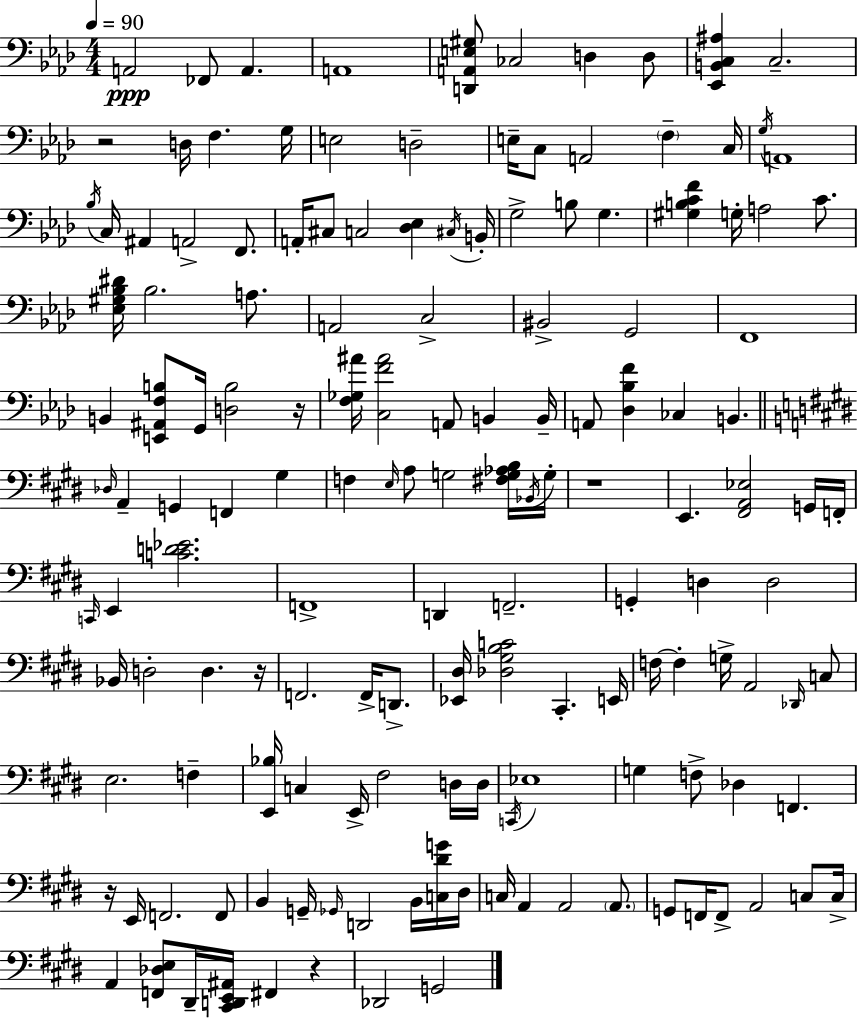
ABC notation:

X:1
T:
M:4/4
L:1/8
Q:1/4=90
K:Ab clef=bass
!ppp!=A,,4 _F,, =A,,3 | =A,,8 | [=D,,=A,,=E,^G,] _C,4 =D,2 =D, | [E,,=B,,C,^A,]2 !tenuto!C,6 |
z4 =D,/2 F,3 G,/2 | =E,4 !tenuto!=D,4 | !tenuto!=E,/2 C, =A,,4 !tenuto!F,2 C,/2 | {/G,/2} =A,,8 |
{/B,/2} C,/2 ^A,,2 !accent!=A,,4 F,,3/2 | .=A,,/2 ^C, =C,4 [D,E,]2 {/^C,/2} .=B,,/2 | !accent!G,4 =B, G,3 | [^G,=B,CF]2 .=G,/2 =A,4 C3/2 |
[E,^G,B,^D]/2 B,6 =A,3/2 | =A,,4 !accent!C,4 | !accent!^B,,4 G,,4 | F,,8 |
=B,,2 [=E,,^A,,F,=B,] G,,/2 [=D,=B,]4 z/2 | [F,_G,^A]/2 [C,F^A]4 =A,, =B,,2 !tenuto!=B,,/2 | =A,, [D,B,F]2 _C,2 =B,,3 ||
K:E clef=bass
{_D,/2} !tenuto!A,,2 =G,,2 =F,,2 ^G,2 | =F,2 {E,/2} A, =G,4 [^F,=G,_A,B,]/2 {/_B,,/2} .=G,/2 | z8 | E,,3 [F,,A,,_E,]4 =G,,/2 .=F,,/2 |
{=C,,/2} E,,2 [=C=D_E]6 | !accent!=F,,8 | =D,,2 !tenuto!=F,,6 | .=G,,2 =D,2 =D,4 |
_B,,/2 .=D,4 =D,3 z/2 | =F,,6 !accent!=F,,/2 !accent!=D,,3/2 | [_E,,D,]/2 [_D,G,B,=C]4 .^C,,3 =E,,/2 | =F,/2- .=F,2 !accent!=G,/2 A,,4 {_D,,/2} =C, |
E,6 !tenuto!=F,2 | [E,,_B,]/2 =C,2 !accent!E,,/2 F,4 =D,/2 =D,/2 | {/=C,,/2} _E,8 | =G,2 !accent!=F, _D,2 =F,,3 |
z/2 E,,/2 =F,,6 =F,, | B,,2 !tenuto!=G,,/2 {_G,,/2} =D,,4 B,,/2 [=C,^D=G]/2 ^D,/2 | =C,/2 A,,2 A,,4 A,,3/2 | =G,, =F,,/2 !accent!=F,, A,,4 =C, !accent!=C,/2 |
A,,2 [=F,,_D,E,] !tenuto!^D,,/2 [C,,=D,,E,,^A,,]/2 ^F,,2 z2 | _D,,4 =G,,4 |]